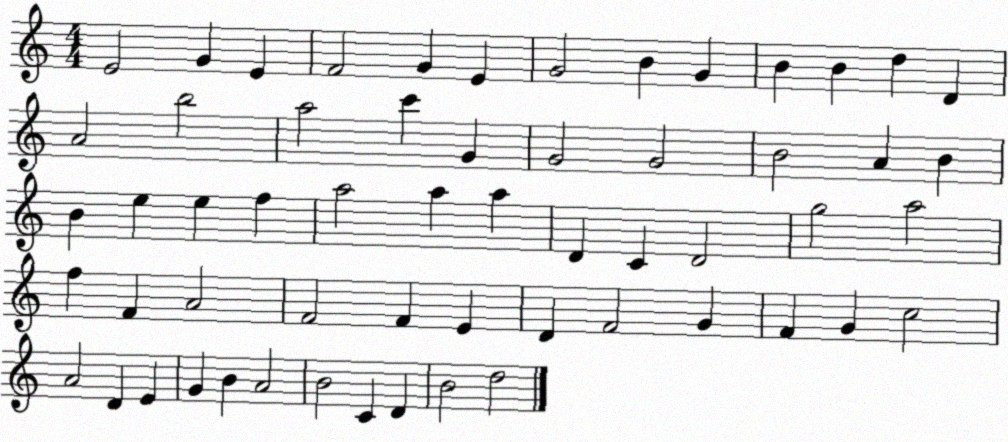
X:1
T:
M:4/4
L:1/8
K:C
E4 G2 E2 | F4 G2 E2 | G4 B2 G2 | B2 B2 d2 D2 |
A4 b4 | a4 c'2 G2 | G4 G4 | B4 A2 B2 |
B2 e2 e2 f2 | a4 a2 a2 | D2 C2 D4 | g4 a4 |
f2 F2 A4 | F4 F2 E2 | D2 F4 G2 | F2 G2 c4 |
A4 D2 E2 | G2 B2 A4 | B4 C2 D2 | B4 d4 |]